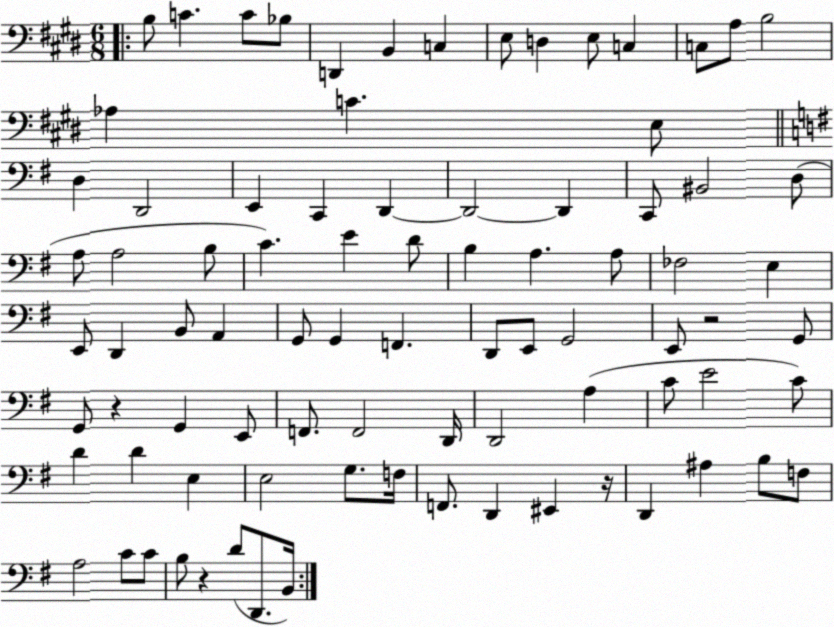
X:1
T:
M:6/8
L:1/8
K:E clef=bass
|: B, =C3 =C _B, | =D,,2 B,,2 =C,2 | E, =D,2 E, =C,2 | =C, A, B,4 |
_A,2 =C3 E, ||
K:G clef=bass
D,2 D,,4 | E,,2 C,,2 D,,2- | D,,4- D,,2 | C,, ^B,,4 (D, |
A, A,4 B, | C3) E2 D | B,2 A,3 A, | _F,4 E,2 |
E,, D,,2 B,, A,,2 | G,, G,,2 =F,,3 | D,, E,, G,,4 | E,, z4 G,, |
G,, z2 G,,2 E,, | =F,,3/2 =F,,4 D,,/2 | D,,4 (A,2 | C E4 C) |
D2 D2 E,2 | E,4 G,3/2 =F,/2 | =F,,3/2 D,,2 ^E,,2 z/2 | D,,2 ^A,2 B, =F, |
A,4 C C | B, z2 (D D,,3/2 B,,/2) :|